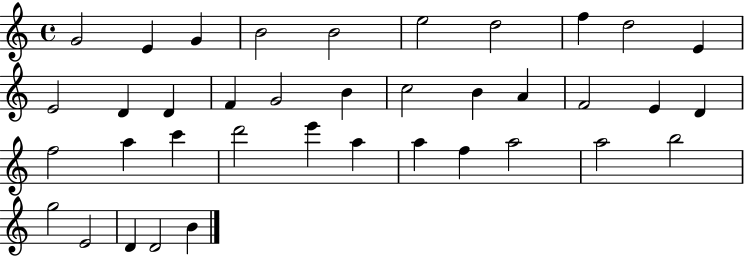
G4/h E4/q G4/q B4/h B4/h E5/h D5/h F5/q D5/h E4/q E4/h D4/q D4/q F4/q G4/h B4/q C5/h B4/q A4/q F4/h E4/q D4/q F5/h A5/q C6/q D6/h E6/q A5/q A5/q F5/q A5/h A5/h B5/h G5/h E4/h D4/q D4/h B4/q